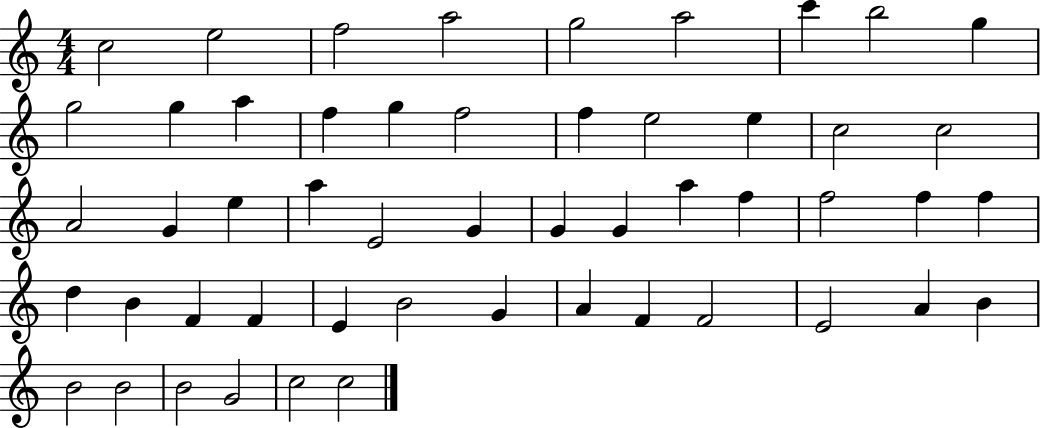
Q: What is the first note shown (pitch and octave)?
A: C5